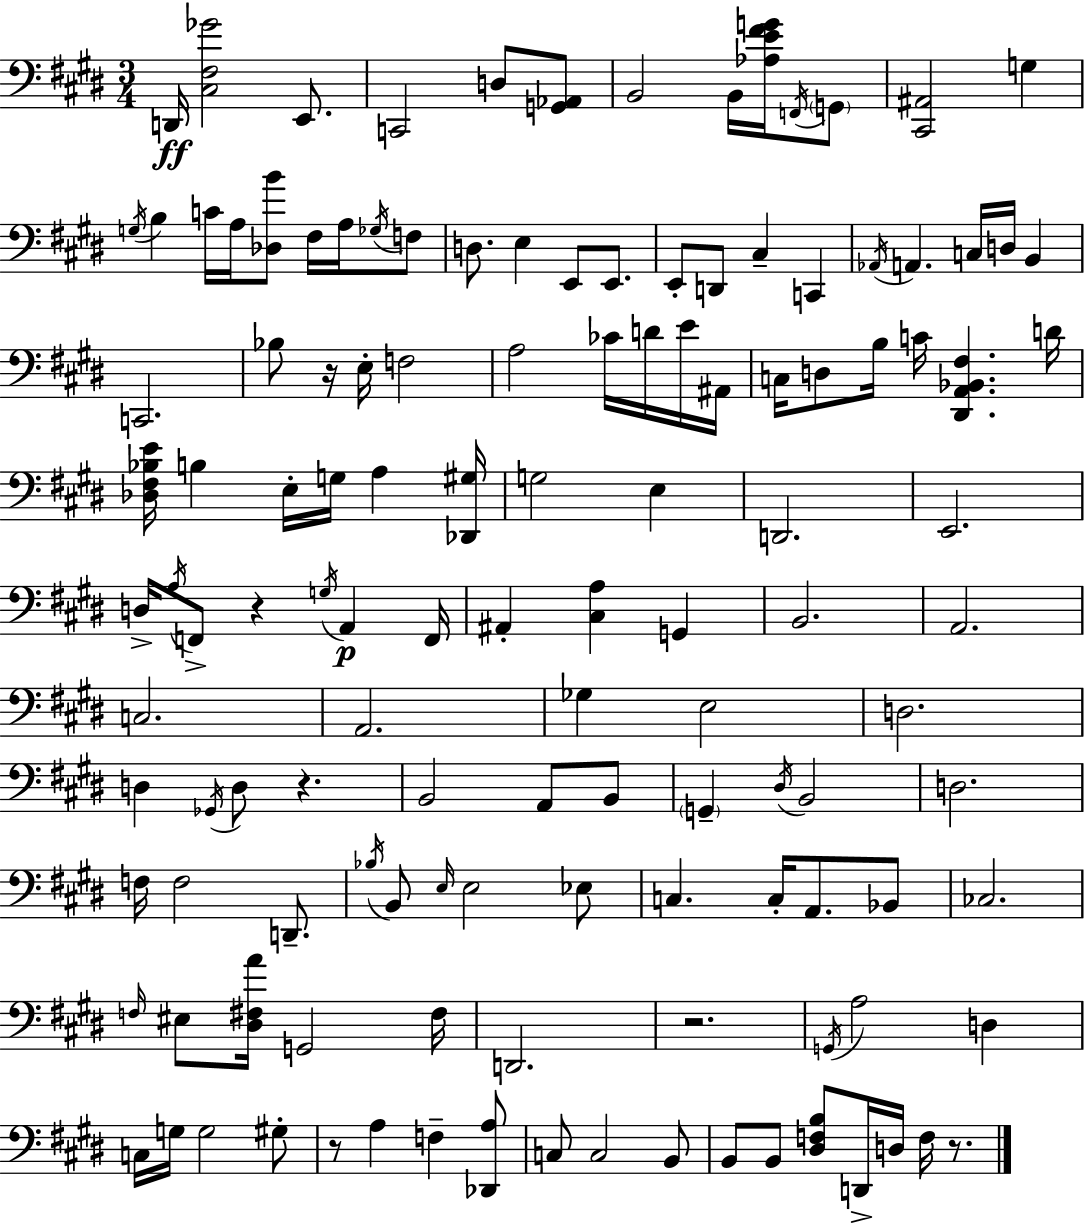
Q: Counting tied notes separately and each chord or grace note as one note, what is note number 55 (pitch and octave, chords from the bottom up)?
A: A3